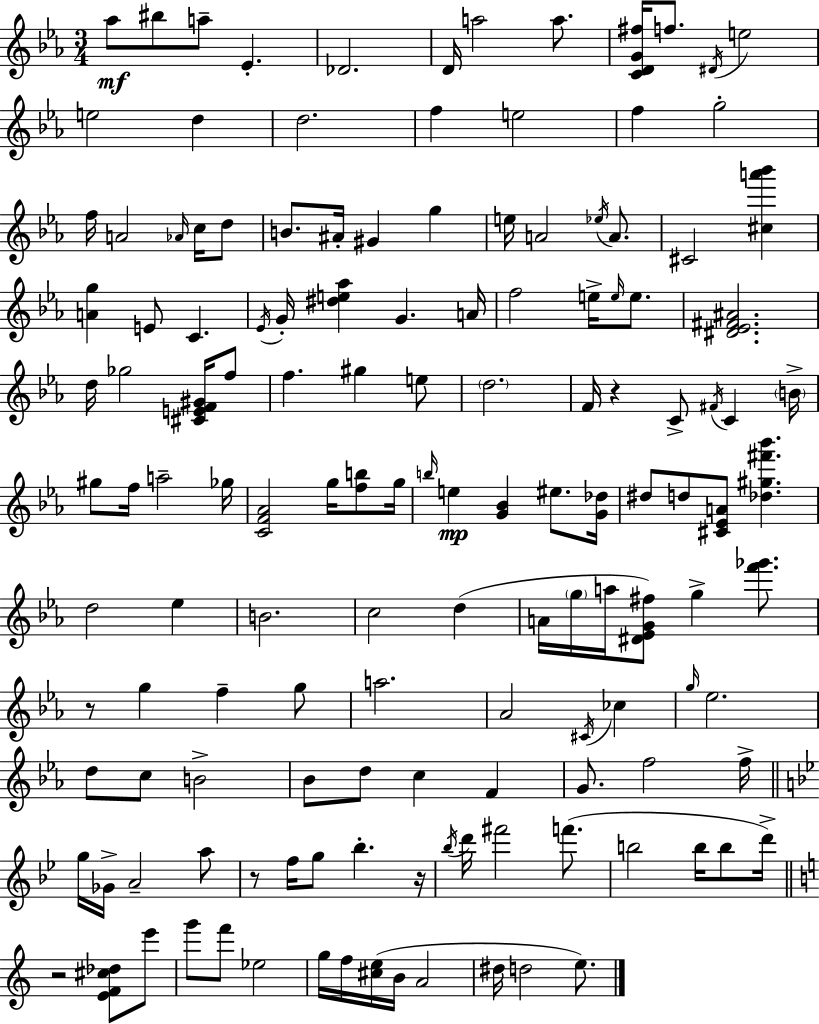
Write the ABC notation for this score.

X:1
T:
M:3/4
L:1/8
K:Cm
!mf!a ^b !tenuto!=a .E3 | _D6 | D/2 =a4 =a3/2 | [CDG^f]/2 =f3/2 {/^D/2} =e4 |
=e4 d2 | d6 | f2 =e4 | f2 .g4 |
f/2 =A4 {_A/2} c/2 d | =B3/2 .^A/2 ^G2 =g2 | =e/2 =A4 {/_e/2} =A3/2 | ^C4 [^c=a'b']2 |
[=Ag]2 =E C3 | {/E/2} .G/2 [^d=ea]2 G3 =A/2 | f4 !accent!=e/2 {=e/2} =e3/2 | [^DE^F^A]6 |
d/2 _g4 [^C=EF^G]/2 f | f3 ^g2 =e | d6 | F/2 z2 !accent!C {/^F/2} C2 !accent!=B/2 |
^g f/2 !tenuto!=a4 _g/2 | [CFA]4 g/2 [f=b] g/2 | {=b/2} !mp!=e2 [G_B]2 ^e3/2 [G_d]/2 | ^d =d [^CE=A] [_d^g^f'b']3 |
d4 e2 | =B6 | c4 (d2 | =A/2 g/2 =a/2 [^DEG^f]) !accent!g2 [=f'_g']3/2 |
z g2 !tenuto!f2 g | =a6 | A4 {/^C/2} _c2 | {g/2} e6 |
d c !accent!=B4 | B d c2 F2 | G3/2 f4 !accent!f/2 ||
K:Bb
g/2 !accent!_G/2 !tenuto!A4 a | z f/2 g .b3 z/2 | {/b/2} d'/2 ^f'4 (=f'3/2 | =b4 =b/2 =b !accent!d'/2) ||
K:C
z4 [EF^c_d] e' | g' f' _e4 | g/2 f/2 ([^ce]/2 B/2 A4 | ^d/2 =d4 e3/2) |]